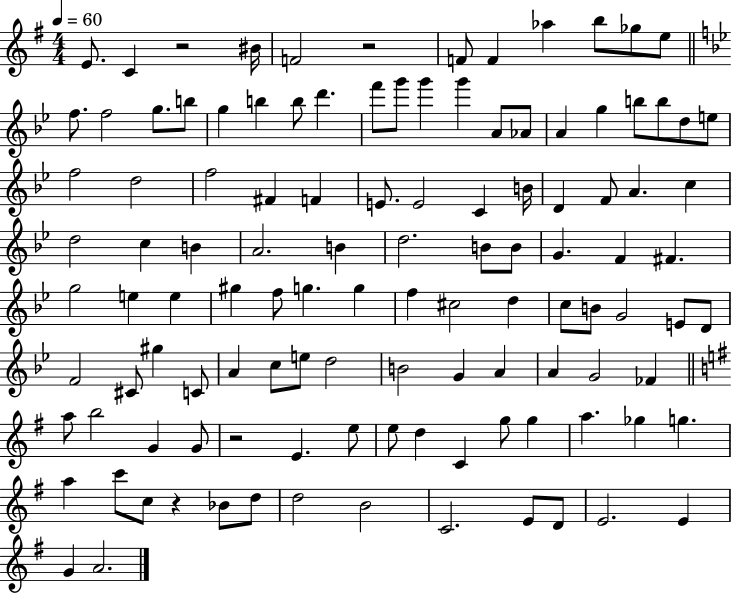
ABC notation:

X:1
T:
M:4/4
L:1/8
Q:1/4=60
K:G
E3/2 C2 z4 ^B/2 | =F4 z4 | =F =F2 _a2 b _g e ||
K:Bb
f3/2 f4 g3/2 =b | g2 =b2 =b d'3 | f' g' g'2 g'2 A _A | A2 g2 =b =b d =e |
f4 d4 | f4 ^F2 =F2 | =E3/2 =E4 C2 =B/2 | D2 F A3 c2 |
d4 c2 =B2 | A6 =B2 | d6 =B =B | G3 F2 ^F3 |
g4 =e2 =e2 | ^g2 f =g3 =g2 | f2 ^c4 d2 | c =B G4 =E D |
F4 ^C ^g2 =C | A2 c =e d4 | =B4 G2 A2 | A2 G4 _F2 ||
K:G
a b4 G2 G | z4 E3 e | e d2 C2 g g2 | a3 _g2 =g3 |
a2 c' c z2 _B d | d4 B4 | C6 E D | E6 E2 |
G2 A6 |]